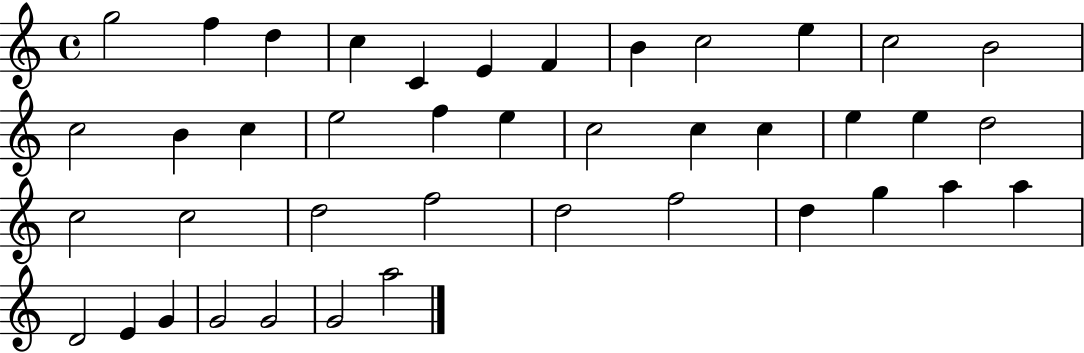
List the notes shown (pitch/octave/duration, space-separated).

G5/h F5/q D5/q C5/q C4/q E4/q F4/q B4/q C5/h E5/q C5/h B4/h C5/h B4/q C5/q E5/h F5/q E5/q C5/h C5/q C5/q E5/q E5/q D5/h C5/h C5/h D5/h F5/h D5/h F5/h D5/q G5/q A5/q A5/q D4/h E4/q G4/q G4/h G4/h G4/h A5/h